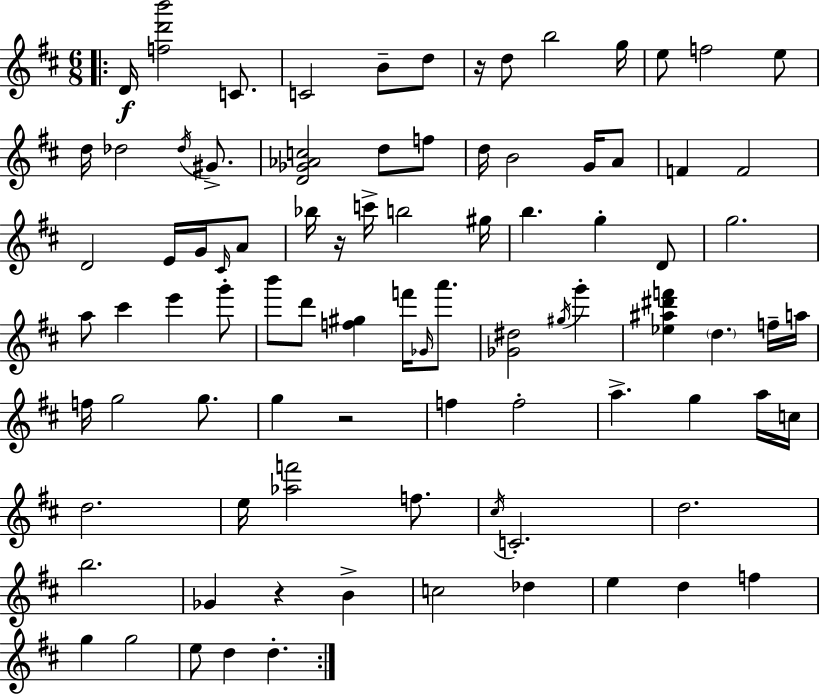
{
  \clef treble
  \numericTimeSignature
  \time 6/8
  \key d \major
  \repeat volta 2 { \bar ".|:" d'16\f <f'' d''' b'''>2 c'8. | c'2 b'8-- d''8 | r16 d''8 b''2 g''16 | e''8 f''2 e''8 | \break d''16 des''2 \acciaccatura { des''16 } gis'8.-> | <d' ges' aes' c''>2 d''8 f''8 | d''16 b'2 g'16 a'8 | f'4 f'2 | \break d'2 e'16 g'16 \grace { cis'16 } a'8 | bes''16 r16 c'''16-> b''2 gis''16 | b''4. g''4-. d'8 | g''2. | \break a''8 cis'''4 e'''4 g'''8-. | b'''8 d'''8 <f'' gis''>4 f'''16 \grace { ges'16 } a'''8. | <ges' dis''>2 \acciaccatura { gis''16 } g'''4-. | <ees'' ais'' dis''' f'''>4 \parenthesize d''4. f''16-- a''16 | \break f''16 g''2 g''8. | g''4 r2 | f''4 f''2-. | a''4.-> g''4 a''16 c''16 | \break d''2. | e''16 <aes'' f'''>2 f''8. | \acciaccatura { cis''16 } c'2.-. | d''2. | \break b''2. | ges'4 r4 b'4-> | c''2 des''4 | e''4 d''4 f''4 | \break g''4 g''2 | e''8 d''4 d''4.-. | }
}